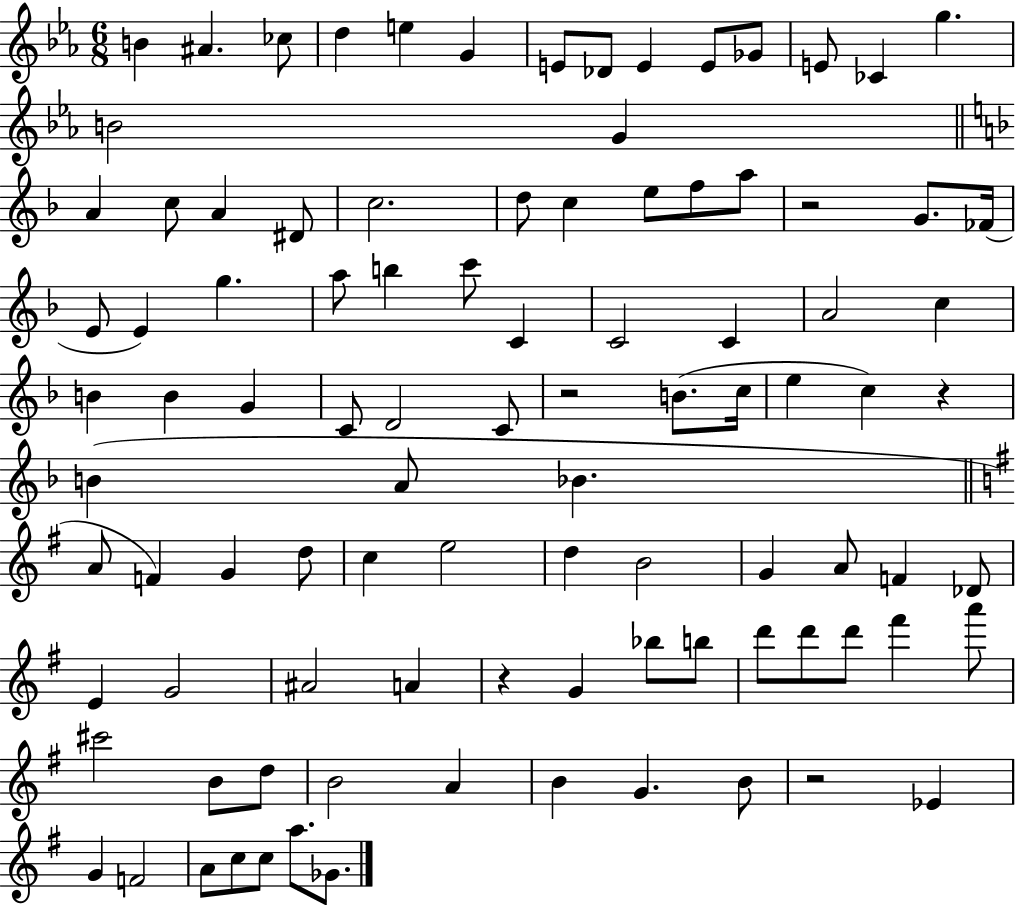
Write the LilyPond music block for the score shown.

{
  \clef treble
  \numericTimeSignature
  \time 6/8
  \key ees \major
  b'4 ais'4. ces''8 | d''4 e''4 g'4 | e'8 des'8 e'4 e'8 ges'8 | e'8 ces'4 g''4. | \break b'2 g'4 | \bar "||" \break \key f \major a'4 c''8 a'4 dis'8 | c''2. | d''8 c''4 e''8 f''8 a''8 | r2 g'8. fes'16( | \break e'8 e'4) g''4. | a''8 b''4 c'''8 c'4 | c'2 c'4 | a'2 c''4 | \break b'4 b'4 g'4 | c'8 d'2 c'8 | r2 b'8.( c''16 | e''4 c''4) r4 | \break b'4( a'8 bes'4. | \bar "||" \break \key e \minor a'8 f'4) g'4 d''8 | c''4 e''2 | d''4 b'2 | g'4 a'8 f'4 des'8 | \break e'4 g'2 | ais'2 a'4 | r4 g'4 bes''8 b''8 | d'''8 d'''8 d'''8 fis'''4 a'''8 | \break cis'''2 b'8 d''8 | b'2 a'4 | b'4 g'4. b'8 | r2 ees'4 | \break g'4 f'2 | a'8 c''8 c''8 a''8. ges'8. | \bar "|."
}